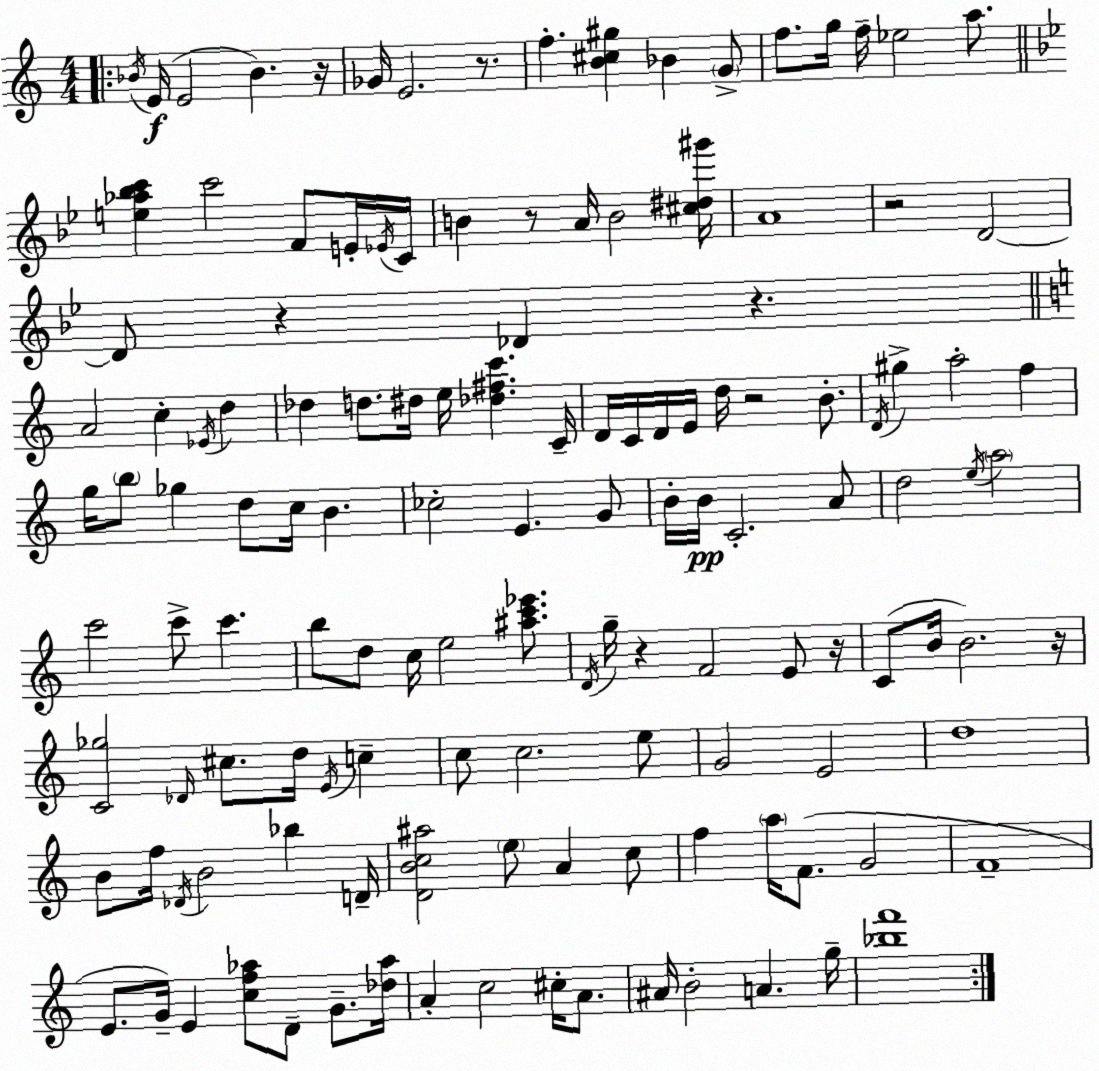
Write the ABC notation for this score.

X:1
T:
M:4/4
L:1/8
K:Am
|: {/_B/2} (!f!E/2 E4 _B3) z/2 | _G/2 E6 z3/2 | .f3 [B^c^g]2 _B2 !accent!=G | f3/2 g/2 !tenuto!f/2 _e4 a3/2 ||
K:Bb
[=e_abc']2 c'4 F .=E/2 {/_E/2} C/2 | =B2 z A/2 =B4 [^c^d^g']/2 | A8 | z4 D4- |
D z2 _D2 z3 ||
K:C
A4 .c2 {/_E/2} d2 | _d2 =d3/2 ^d/2 e/2 [_d^fc']3 !tenuto!C/2 | D/2 C/2 D/2 E/2 d/2 z4 .B3/2 | {/D/2} !accent!^g2 .a4 f2 |
g/2 b _g2 d c/2 B3 | ._c4 E3 G | .B/2 !pp!B/2 .C6 A | d4 {/e/2} a4 |
c'4 !accent!c' c'3 | b d c/2 e4 [^ac'_e']3/2 | {/D/2} !tenuto!g/2 z2 F4 E z/2 | (C B/2 B6) z/2 |
[C_g]4 {_D/2} ^c3/2 =d/2 {/E/2} !tenuto!=c2 | c c6 e | G4 E4 | d8 |
B f/2 {/_D/2} B4 _b2 !tenuto!=D/2 | [DBc^a]4 e =A2 c | f2 a/2 (F3/2 G4 | !tenuto!F8 |
E3/2 !tenuto!G/2) E2 [cf_a] !tenuto!D !tenuto!G3/2 [_d_a]/2 | .A2 c4 .^c/2 A3/2 | ^A/2 .B4 =A3 !tenuto!g/2 | [_bf']8 :|